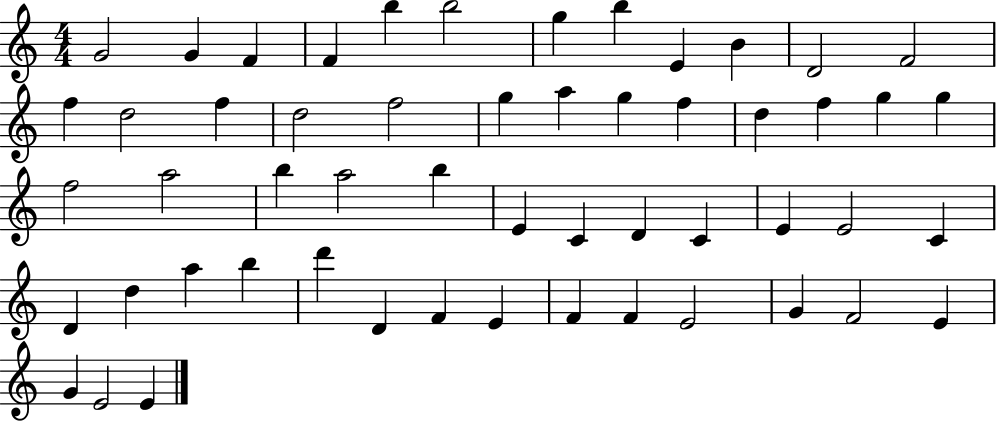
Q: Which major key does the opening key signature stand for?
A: C major